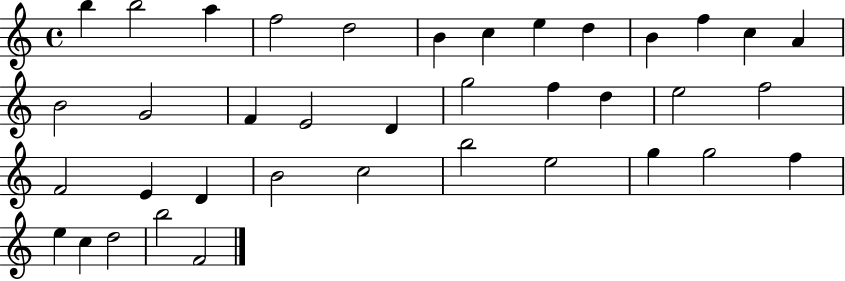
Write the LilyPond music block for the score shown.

{
  \clef treble
  \time 4/4
  \defaultTimeSignature
  \key c \major
  b''4 b''2 a''4 | f''2 d''2 | b'4 c''4 e''4 d''4 | b'4 f''4 c''4 a'4 | \break b'2 g'2 | f'4 e'2 d'4 | g''2 f''4 d''4 | e''2 f''2 | \break f'2 e'4 d'4 | b'2 c''2 | b''2 e''2 | g''4 g''2 f''4 | \break e''4 c''4 d''2 | b''2 f'2 | \bar "|."
}